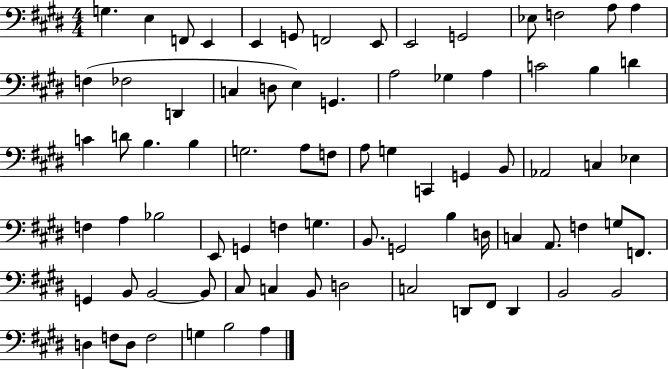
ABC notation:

X:1
T:
M:4/4
L:1/8
K:E clef=bass
=G,3 E,2 =F,, E,,2 | E,,2 =G,, =F,,4 E,, | E,,4 =G,,4 | _E, =F,4 A, A,2 |
(=F,2 _F,4 =D,,2 | =C,2 =D, E,2) =G,,3 | A,4 _G,2 A,2 | =C4 B,2 =D2 |
=C2 =D B,3 B,2 | =G,6 A, =F, | A, =G,2 =C,,2 =G,,2 B,, | _A,,4 =C,2 _E,2 |
=F,2 A,2 _B,4 | E,, =G,,2 =F,2 =G,3 | B,,3/2 =G,,4 B,2 =D,/2 | =C,2 A,,3/2 =F,2 =G, =F,,3/2 |
=G,,2 B,, B,,4- B,, | C, =C,2 B,, =D,4 | =C,4 =D,, F,, =D,,2 | B,,4 B,,4 |
=D,2 =F, =D, =F,4 | =G,2 B,4 A,2 |]